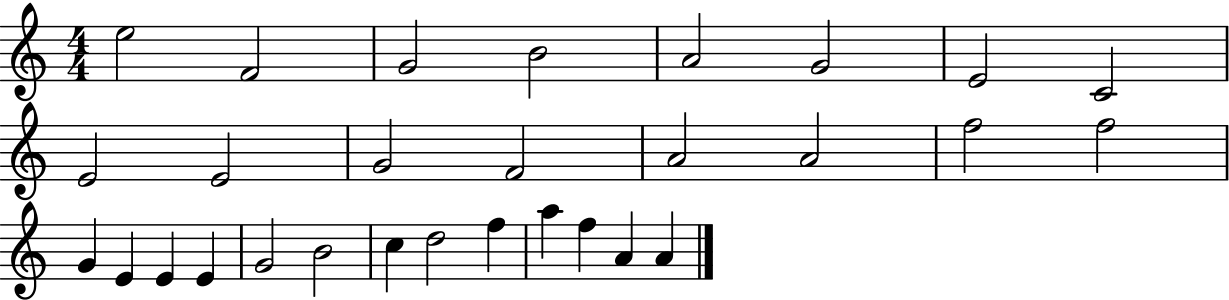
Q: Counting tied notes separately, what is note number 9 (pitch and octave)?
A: E4